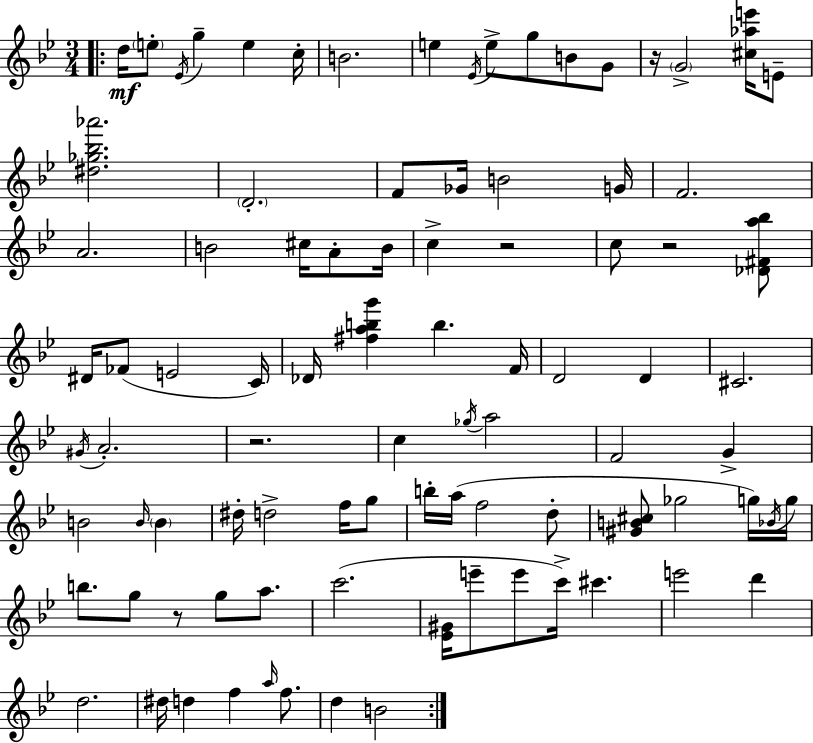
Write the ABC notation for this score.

X:1
T:
M:3/4
L:1/8
K:Bb
|: !mf!d/2 .=e {/_E/2} !tenuto!g2 =e2 .c/2 | =B6 | =e2 {/_E/2} !accent!=e g =B G | z/2 !accent!G4 [^c_a=e']/2 !tenuto!=E |
[^d_gb_a']6 | .D6 | F _G/2 =B4 =G/2 | F6 |
A6 | =B4 ^c/2 .A =B/2 | !accent!c2 z4 | c z4 [_D^Fab] |
^D/2 (_F =E4 C/2) | _D/2 [^fa=bg']2 =b3 =F/2 | D4 D2 | ^C6 |
{/^G/2} .A6 | z6 | c2 {/_g/2} a4 | F4 !accent!G2 |
=B4 {=B/2} =B2 | .^d/2 !accent!=d4 f/2 g | .=b/2 (a/2 f4 .d | [^G=B^c] _g4 =g/2) {/_B/2} =g/2 |
=b3/2 g z g a3/2 | (c'6 | [E^G]/2 !tenuto!=e' =e' !accent!c'/2) ^c'3 | =e'4 d'2 |
d6 | ^d/2 =d2 f2 {a/2} f3/2 | d2 =B4 :|